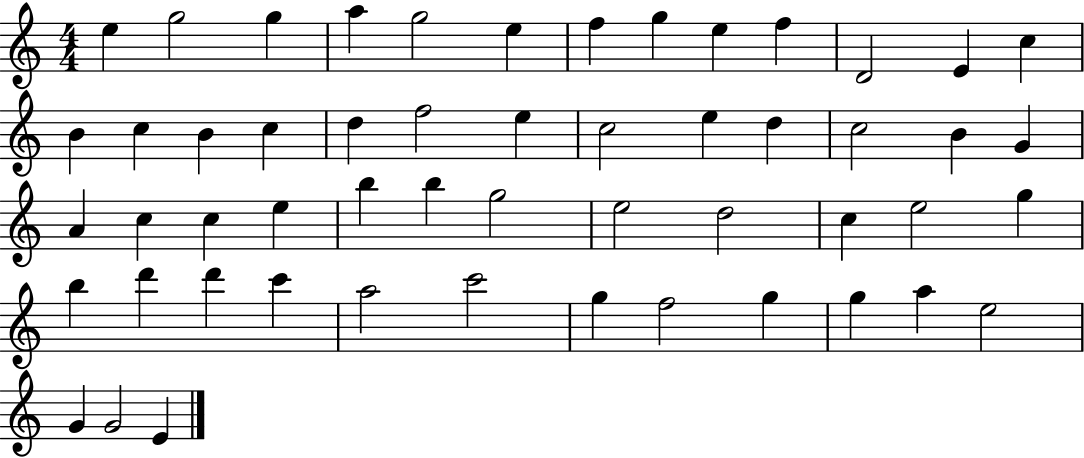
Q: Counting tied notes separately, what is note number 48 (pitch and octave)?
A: G5